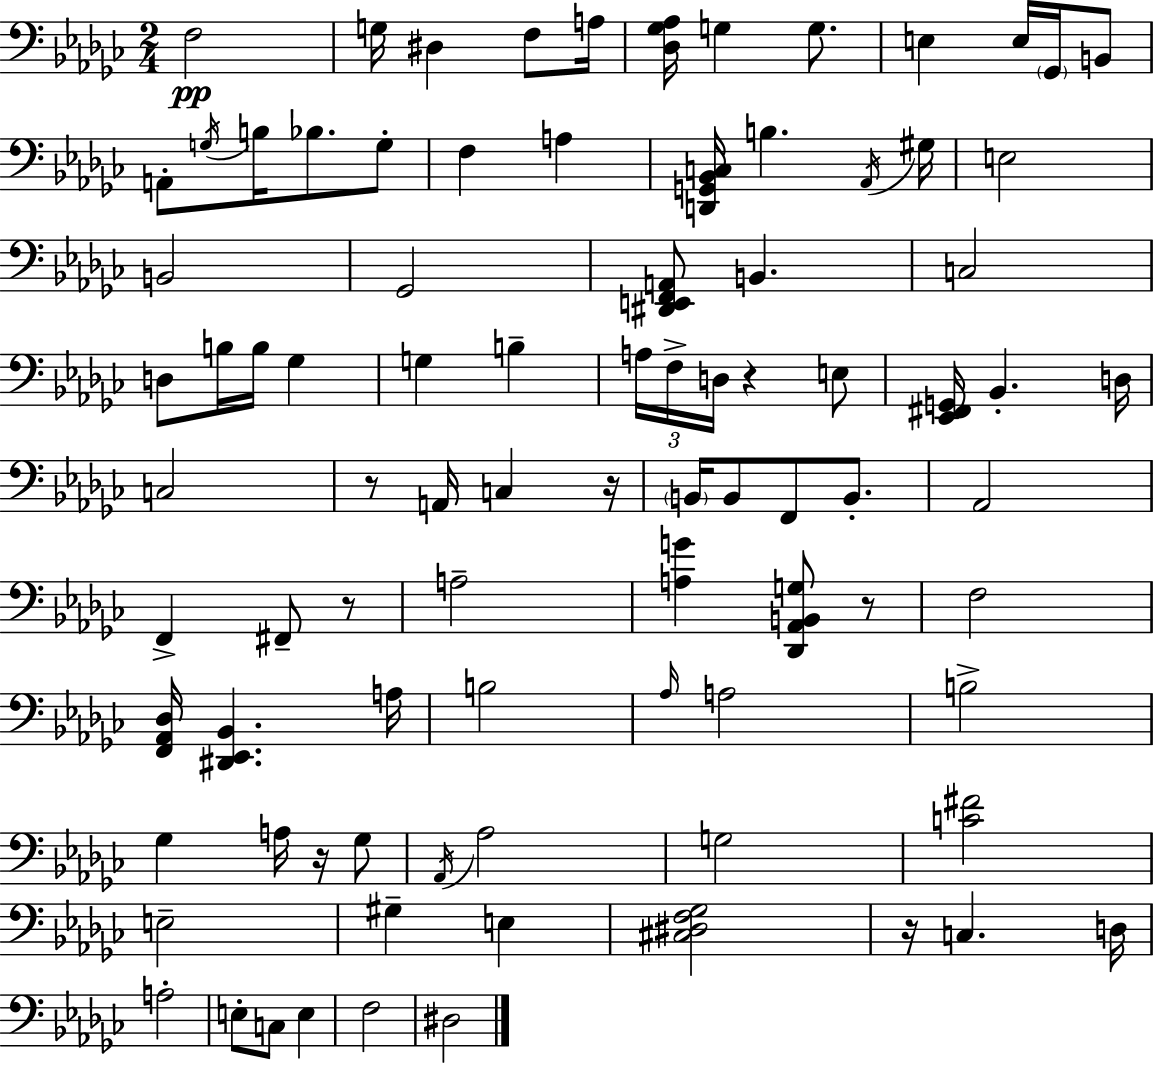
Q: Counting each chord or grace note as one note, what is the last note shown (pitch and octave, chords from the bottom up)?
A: D#3